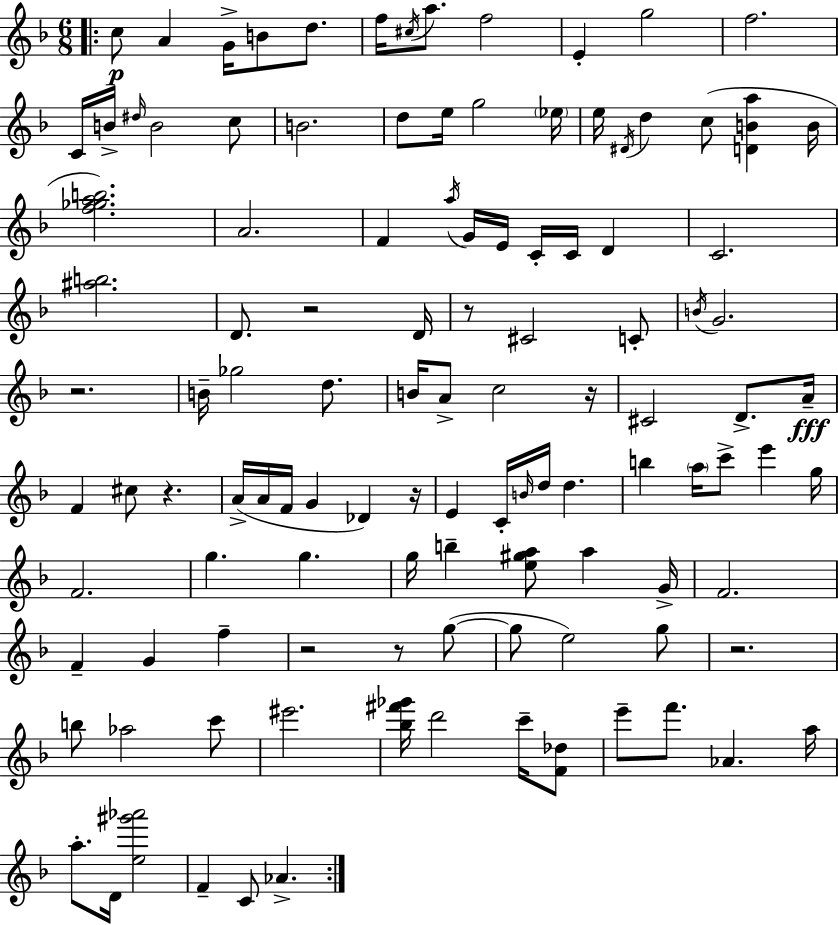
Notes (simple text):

C5/e A4/q G4/s B4/e D5/e. F5/s {C#5/s} A5/e. F5/h E4/q G5/h F5/h. C4/s B4/s {D#5/s} B4/h C5/e B4/h. D5/e E5/s G5/h Eb5/s E5/s {D#4/s} D5/q C5/e [D4,B4,A5]/q B4/s [F5,Gb5,A5,B5]/h. A4/h. F4/q {A5/s} G4/s E4/s C4/s C4/s D4/q C4/h. [A#5,B5]/h. D4/e. R/h D4/s R/e C#4/h C4/e {B4/s} G4/h. R/h. B4/s Gb5/h D5/e. B4/s A4/e C5/h R/s C#4/h D4/e. A4/s F4/q C#5/e R/q. A4/s A4/s F4/s G4/q Db4/q R/s E4/q C4/s {B4/s} D5/s D5/q. B5/q A5/s C6/e E6/q G5/s F4/h. G5/q. G5/q. G5/s B5/q [E5,G#5,A5]/e A5/q G4/s F4/h. F4/q G4/q F5/q R/h R/e G5/e G5/e E5/h G5/e R/h. B5/e Ab5/h C6/e E#6/h. [Bb5,F#6,Gb6]/s D6/h C6/s [F4,Db5]/e E6/e F6/e. Ab4/q. A5/s A5/e. D4/s [E5,G#6,Ab6]/h F4/q C4/e Ab4/q.